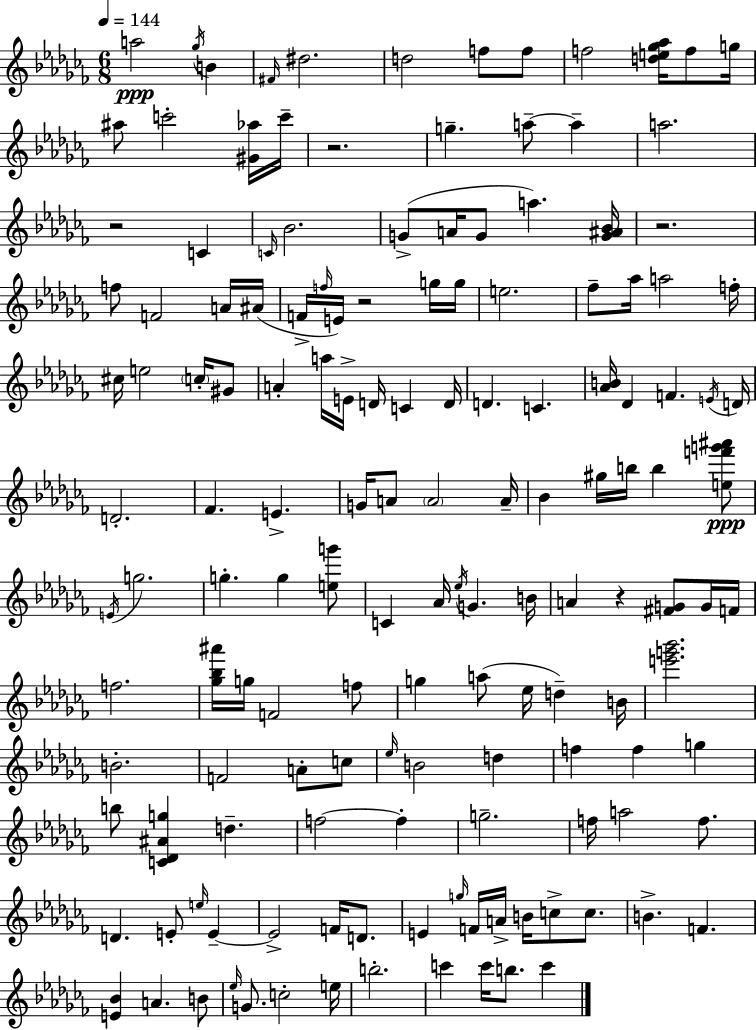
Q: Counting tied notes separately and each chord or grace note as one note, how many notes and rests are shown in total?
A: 148